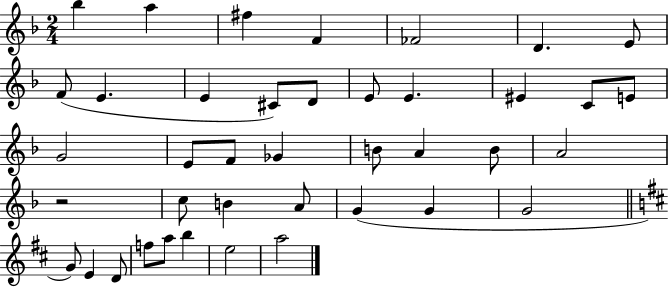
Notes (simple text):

Bb5/q A5/q F#5/q F4/q Fb4/h D4/q. E4/e F4/e E4/q. E4/q C#4/e D4/e E4/e E4/q. E#4/q C4/e E4/e G4/h E4/e F4/e Gb4/q B4/e A4/q B4/e A4/h R/h C5/e B4/q A4/e G4/q G4/q G4/h G4/e E4/q D4/e F5/e A5/e B5/q E5/h A5/h